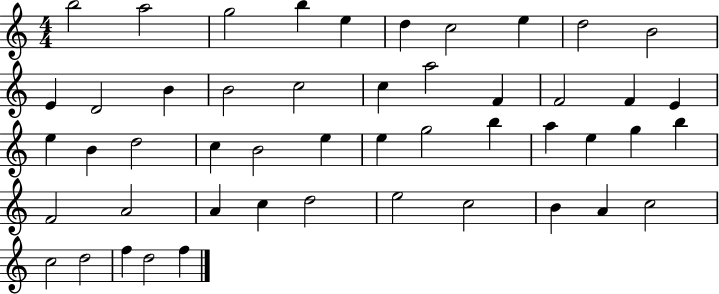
X:1
T:
M:4/4
L:1/8
K:C
b4 a4 | g4 b2 e2 | d2 c4 e2 | d4 B4 |
E2 D4 B2 | B4 c4 | c2 a4 F2 | F4 F2 E2 |
e2 B2 d4 | c2 B4 e2 | e2 g4 b2 | a2 e2 g2 b2 |
F4 A4 | A2 c2 d4 | e4 c4 | B2 A2 c4 |
c4 d4 | f2 d4 f2 |]